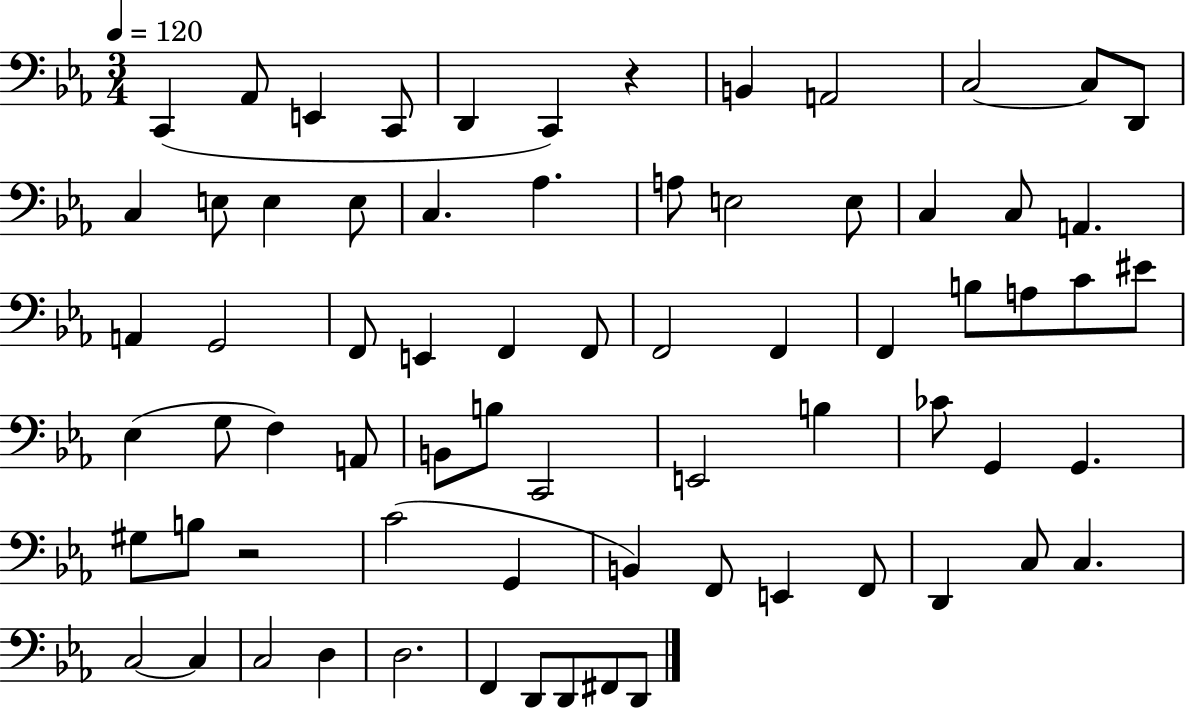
C2/q Ab2/e E2/q C2/e D2/q C2/q R/q B2/q A2/h C3/h C3/e D2/e C3/q E3/e E3/q E3/e C3/q. Ab3/q. A3/e E3/h E3/e C3/q C3/e A2/q. A2/q G2/h F2/e E2/q F2/q F2/e F2/h F2/q F2/q B3/e A3/e C4/e E#4/e Eb3/q G3/e F3/q A2/e B2/e B3/e C2/h E2/h B3/q Cb4/e G2/q G2/q. G#3/e B3/e R/h C4/h G2/q B2/q F2/e E2/q F2/e D2/q C3/e C3/q. C3/h C3/q C3/h D3/q D3/h. F2/q D2/e D2/e F#2/e D2/e